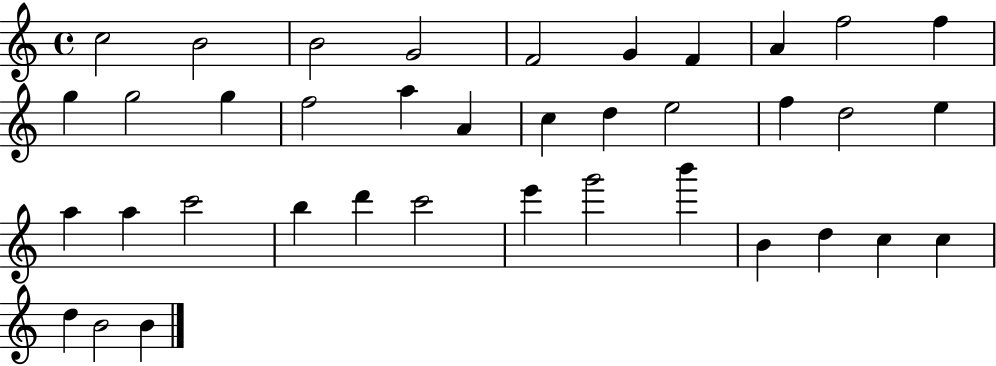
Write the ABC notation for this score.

X:1
T:
M:C
L:1/8
K:C
c4 B4 | B4 G4 | F4 G2 F2 | A2 f4 f2 |
g2 g4 g2 | f4 a2 A2 | c2 d2 e4 | f2 d4 e2 |
a2 a2 c'4 | b2 d'2 c'4 | e'2 g'4 b'2 | B2 d2 c2 c2 |
d2 B4 B2 |]